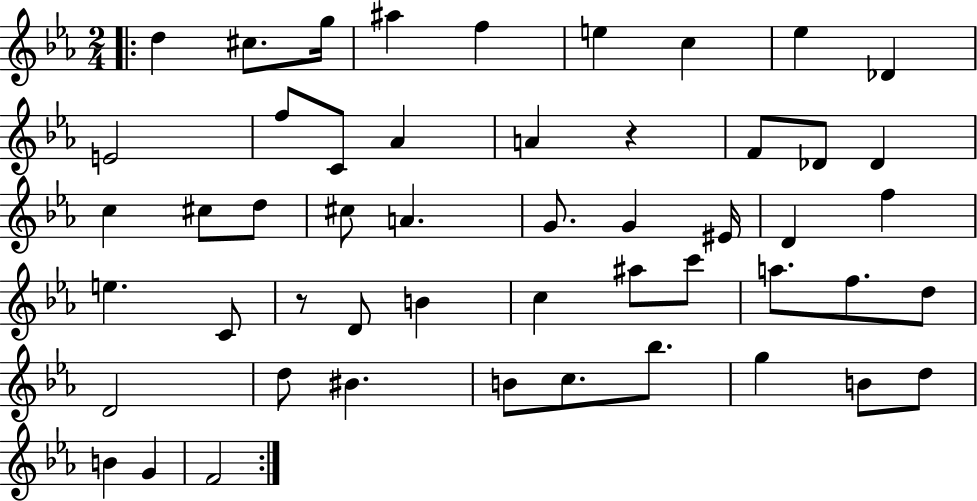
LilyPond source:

{
  \clef treble
  \numericTimeSignature
  \time 2/4
  \key ees \major
  \repeat volta 2 { \bar ".|:" d''4 cis''8. g''16 | ais''4 f''4 | e''4 c''4 | ees''4 des'4 | \break e'2 | f''8 c'8 aes'4 | a'4 r4 | f'8 des'8 des'4 | \break c''4 cis''8 d''8 | cis''8 a'4. | g'8. g'4 eis'16 | d'4 f''4 | \break e''4. c'8 | r8 d'8 b'4 | c''4 ais''8 c'''8 | a''8. f''8. d''8 | \break d'2 | d''8 bis'4. | b'8 c''8. bes''8. | g''4 b'8 d''8 | \break b'4 g'4 | f'2 | }
}